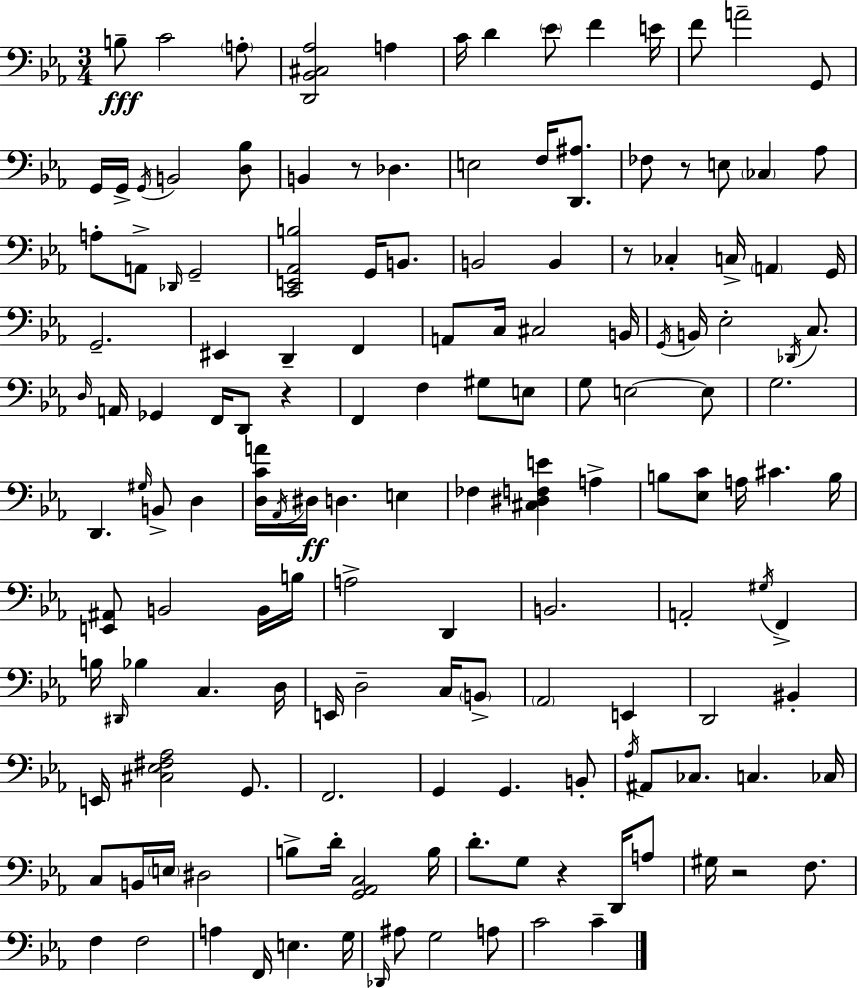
{
  \clef bass
  \numericTimeSignature
  \time 3/4
  \key ees \major
  b8--\fff c'2 \parenthesize a8-. | <d, bes, cis aes>2 a4 | c'16 d'4 \parenthesize ees'8 f'4 e'16 | f'8 a'2-- g,8 | \break g,16 g,16-> \acciaccatura { g,16 } b,2 <d bes>8 | b,4 r8 des4. | e2 f16 <d, ais>8. | fes8 r8 e8 \parenthesize ces4 aes8 | \break a8-. a,8-> \grace { des,16 } g,2-- | <c, e, aes, b>2 g,16 b,8. | b,2 b,4 | r8 ces4-. c16-> \parenthesize a,4 g,16 | \break g,2.-- | eis,4 d,4-- f,4 | a,8 c16 cis2 b,16 | \acciaccatura { g,16 } b,16 ees2-. \acciaccatura { des,16 } c8. | \break \grace { d16 } a,16 ges,4 f,16 d,8 r4 | f,4 f4 gis8 e8 | g8 e2~ e8 | g2. | \break d,4. \grace { gis16 } b,8-> d4 | <d c' a'>16 \acciaccatura { aes,16 }\ff dis16 d4. e4 | fes4 <cis dis f e'>4 a4-> | b8 <ees c'>8 a16 cis'4. b16 | \break <e, ais,>8 b,2 b,16 b16 | a2-> d,4 | b,2. | a,2-. \acciaccatura { gis16 } f,4-> | \break b16 \grace { dis,16 } bes4 c4. d16 | e,16 d2-- c16 \parenthesize b,8-> | \parenthesize aes,2 e,4 | d,2 bis,4-. | \break e,16 <cis ees fis aes>2 g,8. | f,2. | g,4 g,4. b,8-. | \acciaccatura { aes16 } ais,8 ces8. c4. ces16 | \break c8 b,16 \parenthesize e16 dis2 | b8-> d'16-. <g, aes, c>2 b16 | d'8.-. g8 r4 d,16 a8 | gis16 r2 f8. | \break f4 f2 | a4 f,16 e4. g16 | \grace { des,16 } ais8 g2 a8 | c'2 c'4-- | \break \bar "|."
}